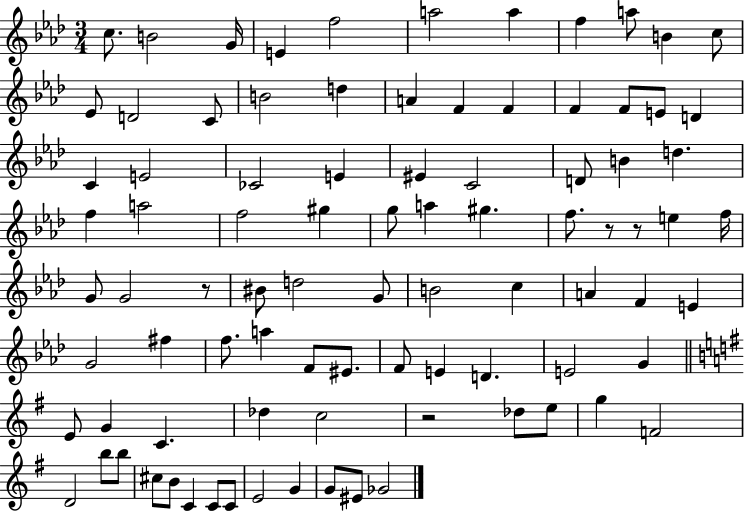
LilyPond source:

{
  \clef treble
  \numericTimeSignature
  \time 3/4
  \key aes \major
  c''8. b'2 g'16 | e'4 f''2 | a''2 a''4 | f''4 a''8 b'4 c''8 | \break ees'8 d'2 c'8 | b'2 d''4 | a'4 f'4 f'4 | f'4 f'8 e'8 d'4 | \break c'4 e'2 | ces'2 e'4 | eis'4 c'2 | d'8 b'4 d''4. | \break f''4 a''2 | f''2 gis''4 | g''8 a''4 gis''4. | f''8. r8 r8 e''4 f''16 | \break g'8 g'2 r8 | bis'8 d''2 g'8 | b'2 c''4 | a'4 f'4 e'4 | \break g'2 fis''4 | f''8. a''4 f'8 eis'8. | f'8 e'4 d'4. | e'2 g'4 | \break \bar "||" \break \key g \major e'8 g'4 c'4. | des''4 c''2 | r2 des''8 e''8 | g''4 f'2 | \break d'2 b''8 b''8 | cis''8 b'8 c'4 c'8 c'8 | e'2 g'4 | g'8 eis'8 ges'2 | \break \bar "|."
}